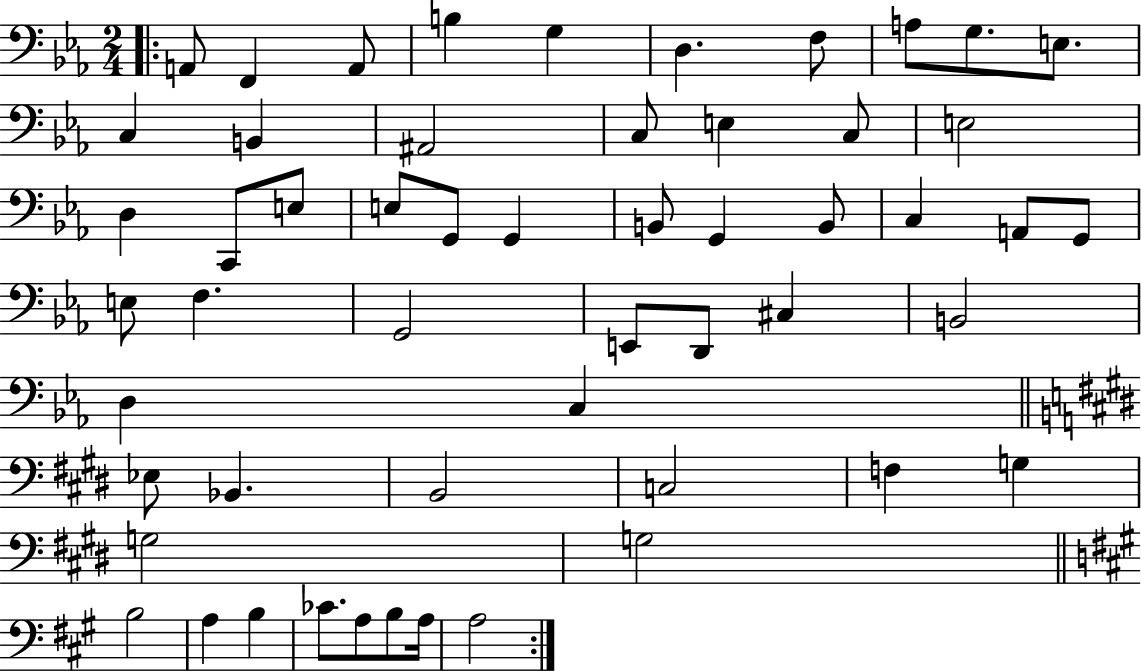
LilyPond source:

{
  \clef bass
  \numericTimeSignature
  \time 2/4
  \key ees \major
  \repeat volta 2 { \bar ".|:" a,8 f,4 a,8 | b4 g4 | d4. f8 | a8 g8. e8. | \break c4 b,4 | ais,2 | c8 e4 c8 | e2 | \break d4 c,8 e8 | e8 g,8 g,4 | b,8 g,4 b,8 | c4 a,8 g,8 | \break e8 f4. | g,2 | e,8 d,8 cis4 | b,2 | \break d4 c4 | \bar "||" \break \key e \major ees8 bes,4. | b,2 | c2 | f4 g4 | \break g2 | g2 | \bar "||" \break \key a \major b2 | a4 b4 | ces'8. a8 b8 a16 | a2 | \break }
}